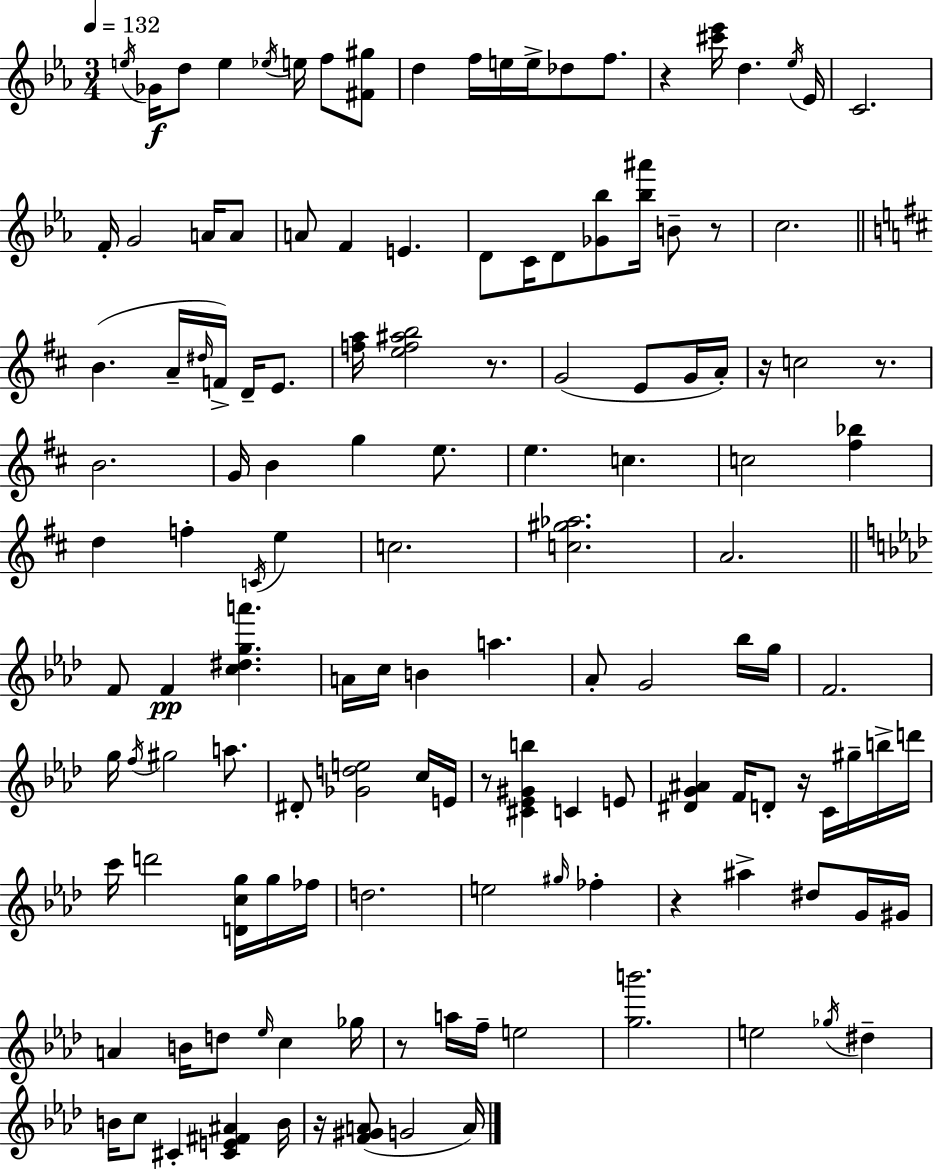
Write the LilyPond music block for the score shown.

{
  \clef treble
  \numericTimeSignature
  \time 3/4
  \key c \minor
  \tempo 4 = 132
  \acciaccatura { e''16 }\f ges'16 d''8 e''4 \acciaccatura { ees''16 } e''16 f''8 <fis' gis''>8 | d''4 f''16 e''16 e''16-> des''8 f''8. | r4 <cis''' ees'''>16 d''4. \acciaccatura { ees''16 } ees'16 | c'2. | \break f'16-. g'2 a'16 a'8 | a'8 f'4 e'4. | d'8 c'16 d'8 <ges' bes''>8 <bes'' ais'''>16 b'8-- r8 | c''2. | \break \bar "||" \break \key d \major b'4.( a'16-- \grace { dis''16 } f'16->) d'16-- e'8. | <f'' a''>16 <e'' f'' ais'' b''>2 r8. | g'2( e'8 g'16 a'16-.) | r16 c''2 r8. | \break b'2. | g'16 b'4 g''4 e''8. | e''4. c''4. | c''2 <fis'' bes''>4 | \break d''4 f''4-. \acciaccatura { c'16 } e''4 | c''2. | <c'' gis'' aes''>2. | a'2. | \break \bar "||" \break \key f \minor f'8 f'4\pp <c'' dis'' g'' a'''>4. | a'16 c''16 b'4 a''4. | aes'8-. g'2 bes''16 g''16 | f'2. | \break g''16 \acciaccatura { f''16 } gis''2 a''8. | dis'8-. <ges' d'' e''>2 c''16 e'16 | r8 <cis' ees' gis' b''>4 c'4 e'8 | <dis' g' ais'>4 f'16 d'8-. r16 c'16 gis''16-- b''16-> d'''16 | \break c'''16 d'''2 <d' c'' g''>16 g''16 fes''16 | d''2. | e''2 \grace { gis''16 } fes''4-. | r4 ais''4-> dis''8 g'16 gis'16 | \break a'4 b'16 d''8 \grace { ees''16 } c''4 ges''16 | r8 a''16 f''16-- e''2 | <g'' b'''>2. | e''2 \acciaccatura { ges''16 } dis''4-- | \break b'16 c''8 cis'4-. <cis' e' fis' ais'>4 b'16 | r16 <f' gis' a'>8( g'2 a'16) | \bar "|."
}